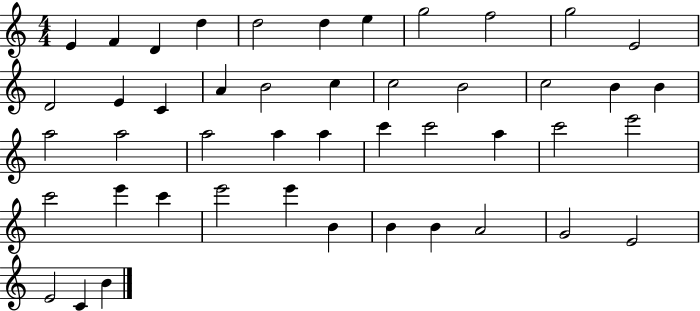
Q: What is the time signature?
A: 4/4